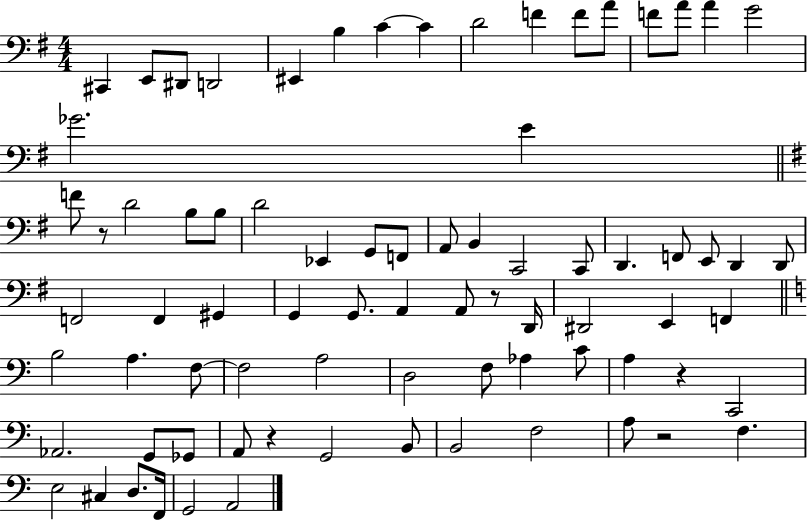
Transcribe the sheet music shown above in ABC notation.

X:1
T:
M:4/4
L:1/8
K:G clef=bass
^C,,2 E,, ^D,, =D,,4 | ^E,,2 B,2 C2- C2 | D4 =F2 =F A | =F A A2 G4 |
_G6 E2 ||
K:G clef=bass
=F z D4 B, B, | D4 _E,,2 G,, =F,, | A,, B,,2 C,,4 C,, | D,,3 =F,, E,, D,,2 D,, |
=F,,4 =F,,2 ^G,,2 | G,,2 G,,3/2 A,,2 A,, z D,,/2 | ^D,,4 E,,2 =F,,2 ||
K:Am clef=bass
B,4 A,3 F,- | F,4 A,4 | D,4 F, _A,2 C | A,2 z2 C,,4 |
_A,,6 G,, _G,, | A,, z2 G,,4 B,, | B,,4 F,4 | A, z4 F,3 |
E,4 ^C,2 D,3/2 F,,/2 | G,,4 A,,4 |]